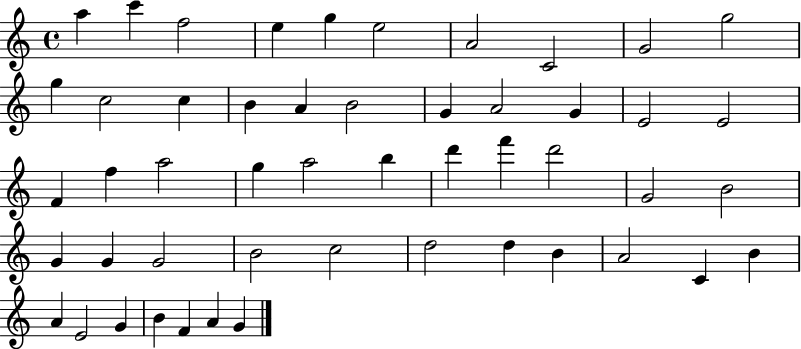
A5/q C6/q F5/h E5/q G5/q E5/h A4/h C4/h G4/h G5/h G5/q C5/h C5/q B4/q A4/q B4/h G4/q A4/h G4/q E4/h E4/h F4/q F5/q A5/h G5/q A5/h B5/q D6/q F6/q D6/h G4/h B4/h G4/q G4/q G4/h B4/h C5/h D5/h D5/q B4/q A4/h C4/q B4/q A4/q E4/h G4/q B4/q F4/q A4/q G4/q